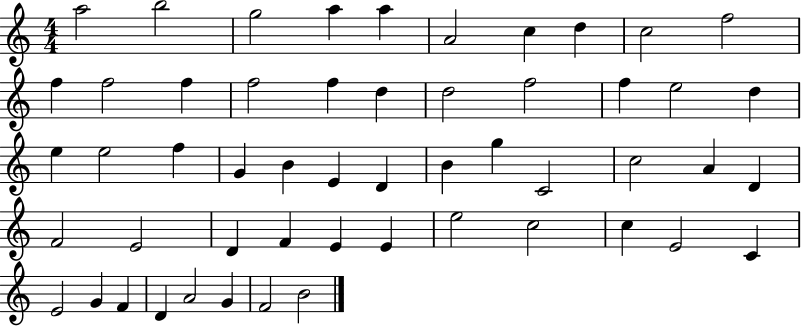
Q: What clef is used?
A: treble